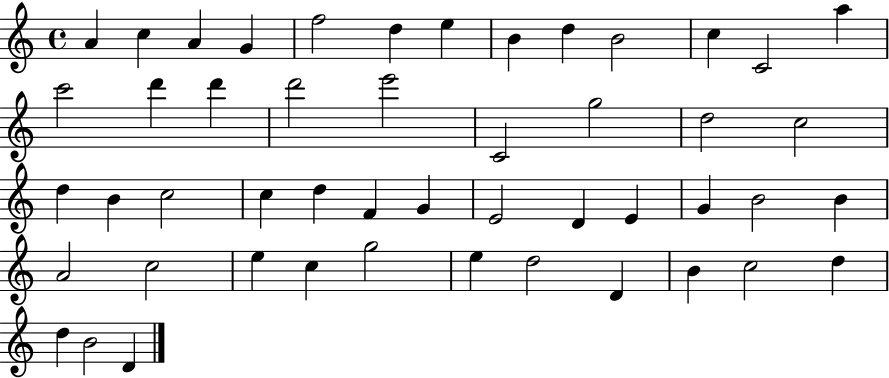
A4/q C5/q A4/q G4/q F5/h D5/q E5/q B4/q D5/q B4/h C5/q C4/h A5/q C6/h D6/q D6/q D6/h E6/h C4/h G5/h D5/h C5/h D5/q B4/q C5/h C5/q D5/q F4/q G4/q E4/h D4/q E4/q G4/q B4/h B4/q A4/h C5/h E5/q C5/q G5/h E5/q D5/h D4/q B4/q C5/h D5/q D5/q B4/h D4/q